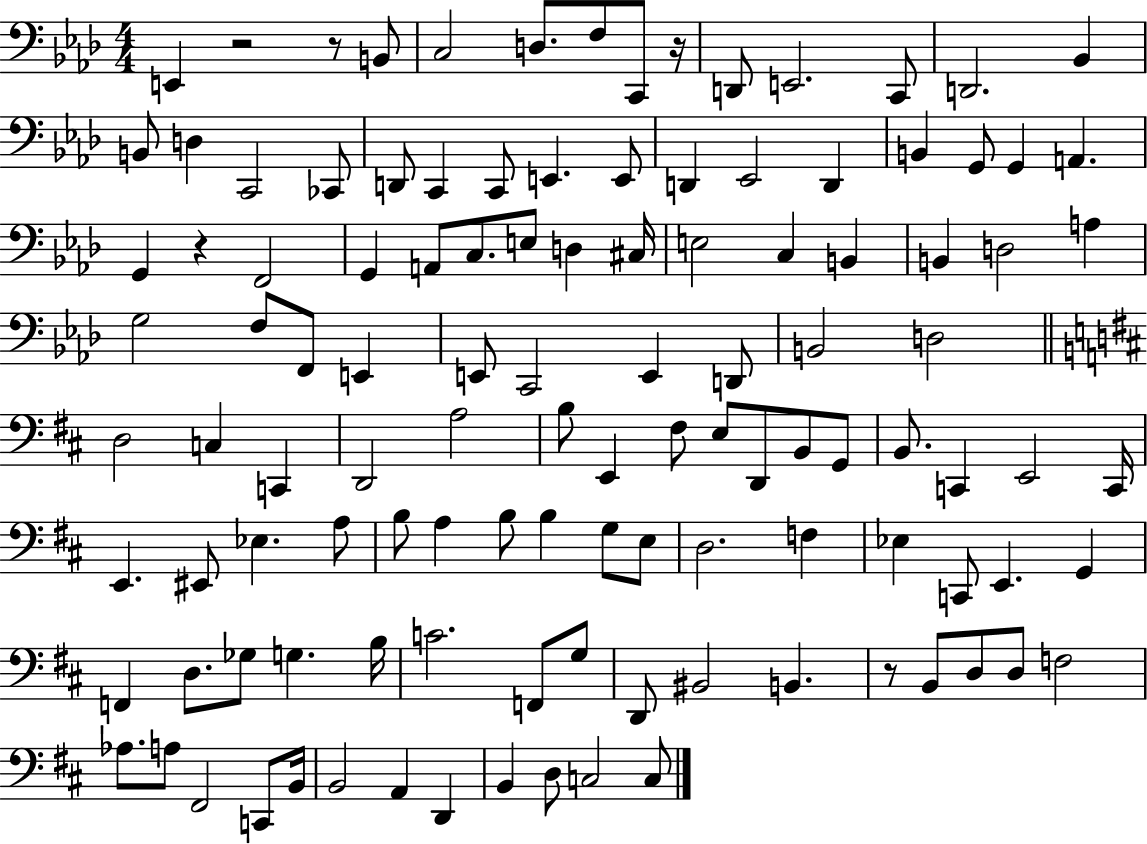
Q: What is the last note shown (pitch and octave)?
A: C3